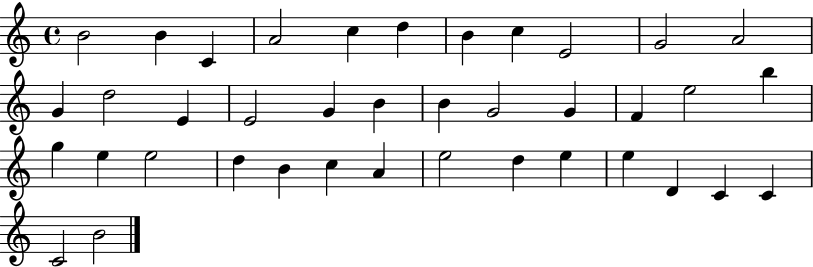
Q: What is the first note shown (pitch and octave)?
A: B4